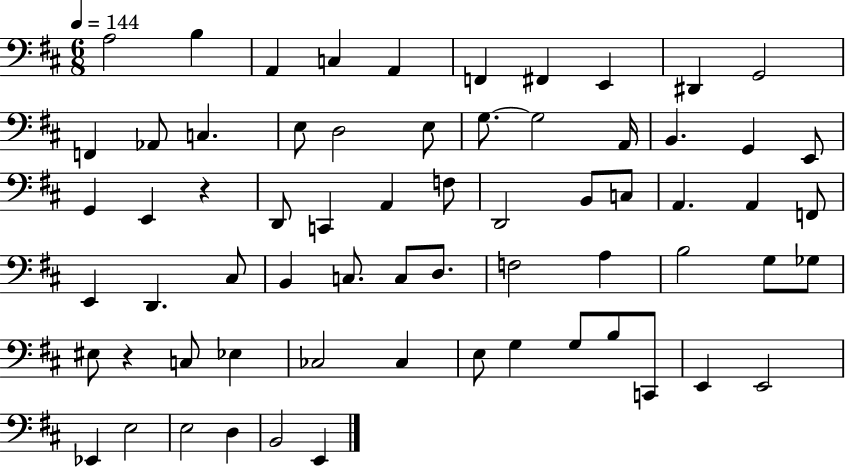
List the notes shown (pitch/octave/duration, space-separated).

A3/h B3/q A2/q C3/q A2/q F2/q F#2/q E2/q D#2/q G2/h F2/q Ab2/e C3/q. E3/e D3/h E3/e G3/e. G3/h A2/s B2/q. G2/q E2/e G2/q E2/q R/q D2/e C2/q A2/q F3/e D2/h B2/e C3/e A2/q. A2/q F2/e E2/q D2/q. C#3/e B2/q C3/e. C3/e D3/e. F3/h A3/q B3/h G3/e Gb3/e E#3/e R/q C3/e Eb3/q Cb3/h Cb3/q E3/e G3/q G3/e B3/e C2/e E2/q E2/h Eb2/q E3/h E3/h D3/q B2/h E2/q